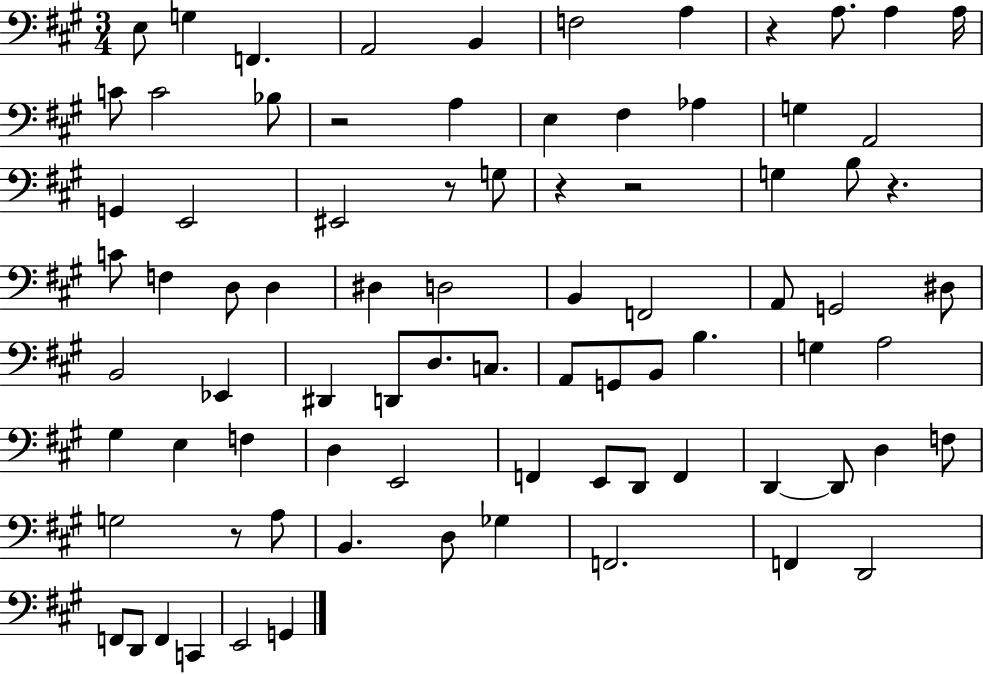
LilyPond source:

{
  \clef bass
  \numericTimeSignature
  \time 3/4
  \key a \major
  e8 g4 f,4. | a,2 b,4 | f2 a4 | r4 a8. a4 a16 | \break c'8 c'2 bes8 | r2 a4 | e4 fis4 aes4 | g4 a,2 | \break g,4 e,2 | eis,2 r8 g8 | r4 r2 | g4 b8 r4. | \break c'8 f4 d8 d4 | dis4 d2 | b,4 f,2 | a,8 g,2 dis8 | \break b,2 ees,4 | dis,4 d,8 d8. c8. | a,8 g,8 b,8 b4. | g4 a2 | \break gis4 e4 f4 | d4 e,2 | f,4 e,8 d,8 f,4 | d,4~ d,8 d4 f8 | \break g2 r8 a8 | b,4. d8 ges4 | f,2. | f,4 d,2 | \break f,8 d,8 f,4 c,4 | e,2 g,4 | \bar "|."
}